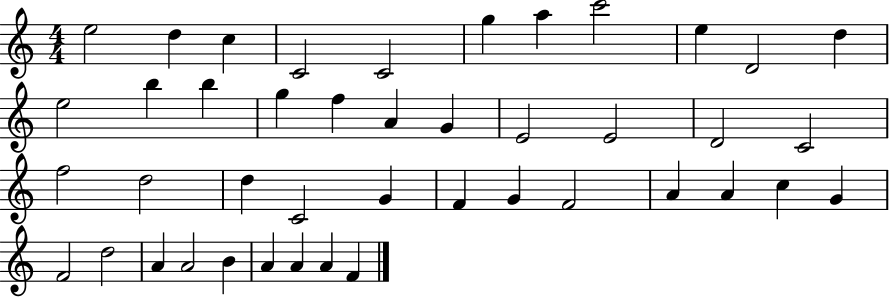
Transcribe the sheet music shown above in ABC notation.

X:1
T:
M:4/4
L:1/8
K:C
e4 d2 c2 | C4 C4 | g2 a2 c'4 | e2 D4 d2 |
e4 b2 b2 | g2 f2 A2 G2 | E4 E4 | D4 C4 |
f4 d4 | d2 C4 G2 | F2 G2 F4 | A2 A2 c2 G2 |
F4 d4 | A2 A4 B2 | A2 A2 A2 F2 |]